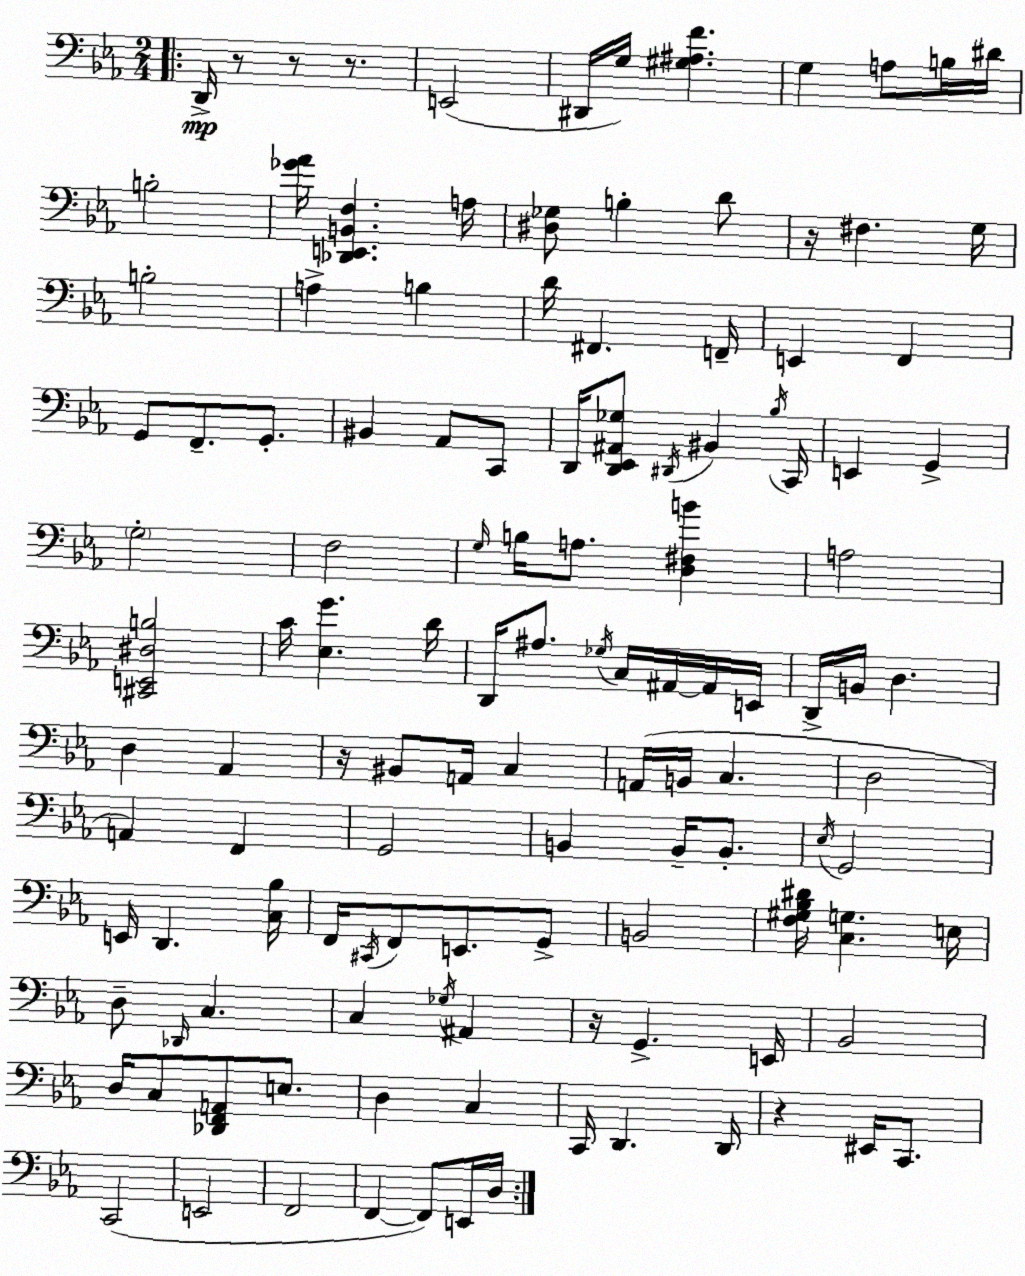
X:1
T:
M:2/4
L:1/8
K:Eb clef=bass
|: !mp!!accent!D,,/2 z z z3/2 | (=E,,4 | ^D,,/2 G,/2) [^G,^A,F]3 | G,2 =A, =B,/2 ^D/2 |
.=B,4 | [_GA]/2 [_D,,=E,,=B,,F,]3 =A,/2 | [^D,_G,] .=B,2 =D | z/2 ^F,3 G,/2 |
.=B,4 | !accent!=A,2 =B,2 | D/2 ^F,,3 !tenuto!=F,,/2 | =E,,2 F,,2 |
G,, !tenuto!F,,3/2 .G,,3/2 | ^B,,2 A,, C,, | D,,/2 [D,,E,,^A,,_G,] {/^D,,/2} ^B,,2 {/_B,/2} C,,/2 | =E,,2 !accent!G,,2 |
.G,4 | F,4 | {G,/2} =B,/2 =A,3/2 [D,^F,=B]2 | =A,4 |
[^C,,=E,,^D,=B,]4 | C/2 [E,G]3 D/2 | D,,/2 ^A,3/2 {/_G,/2} C,/2 ^A,,/2- ^A,,/2 =E,,/2 | !accent!D,,/2 =B,,/2 D,3 |
D,2 A,,2 | z/2 ^B,, =A,,/2 C,2 | (=A,,/2 =B,,/2 C,3 | D,4 |
=A,,2) F,,2 | G,,4 | =B,,2 !tenuto!=B,,/2 .=B,,3/2 | {/E,/2} G,,4 |
=E,,/2 D,,3 [C,B,]/2 | F,,/2 {/^C,,/2} F,, =E,,3/2 !accent!G,, | =B,,4 | [F,^G,B,^D]/2 [C,=G,]3 =E,/2 |
!tenuto!D, {_D,,/2} C,3 | C,2 {/_G,/2} ^A,,2 | z/2 !accent!G,,3 =E,,/2 | B,,4 |
D,/2 C, [_D,,F,,=A,,] =E,3/2 | D,2 C,2 | C,,/2 D,,3 D,,/2 | z2 ^E,,/2 C,,3/2 |
(C,,4 | =E,,4 | F,,4 | F,,2- F,,) =E,,/2 D,/2 :|